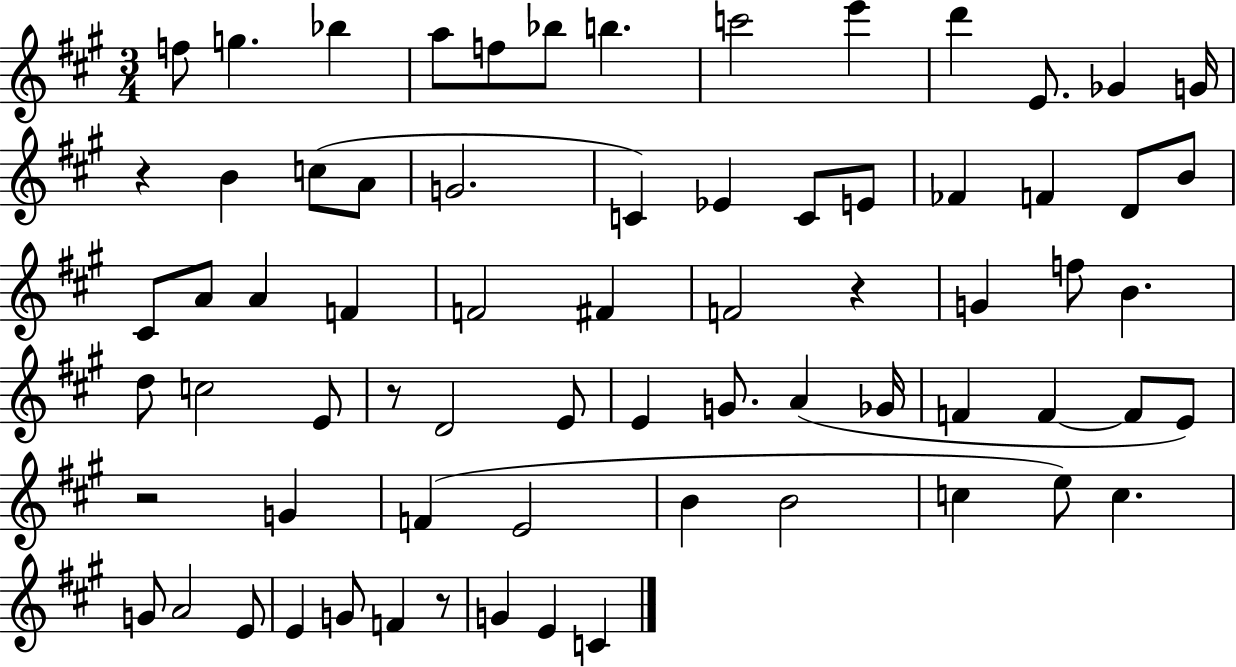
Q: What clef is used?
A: treble